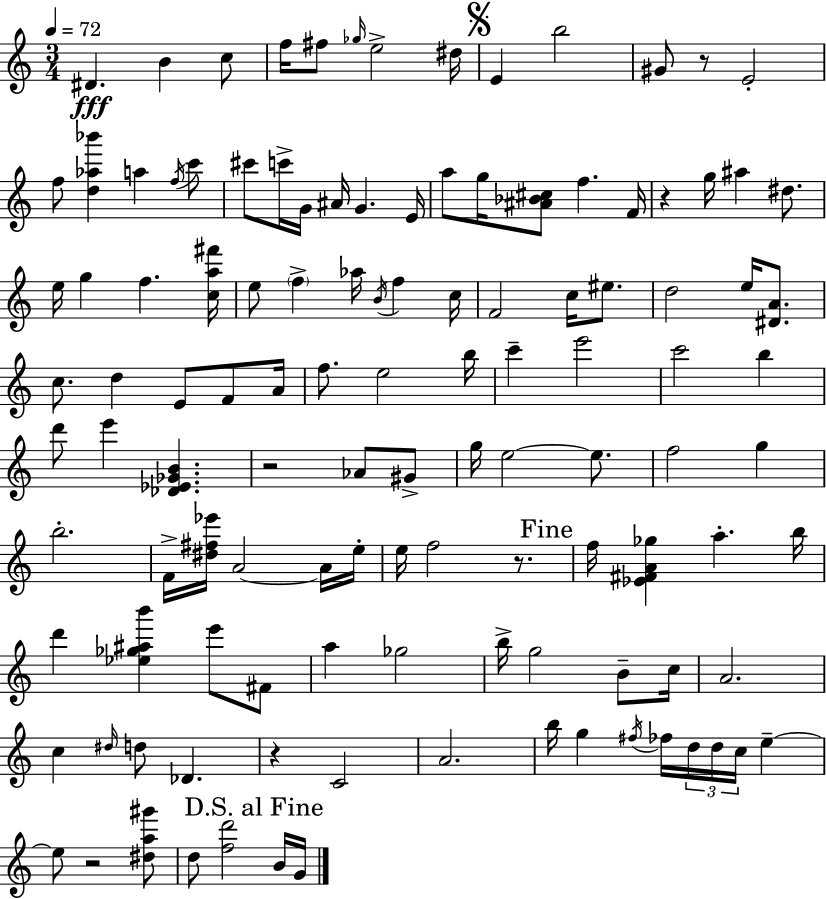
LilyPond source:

{
  \clef treble
  \numericTimeSignature
  \time 3/4
  \key c \major
  \tempo 4 = 72
  dis'4.\fff b'4 c''8 | f''16 fis''8 \grace { ges''16 } e''2-> dis''16 | \mark \markup { \musicglyph "scripts.segno" } e'4 b''2 | gis'8 r8 e'2-. | \break f''8 <d'' aes'' bes'''>4 a''4 \acciaccatura { f''16 } c'''8 | cis'''8 c'''16-> g'16 ais'16 g'4. e'16 | a''8 g''16 <ais' bes' cis''>8 f''4. f'16 | r4 g''16 ais''4 dis''8. | \break e''16 g''4 f''4. <c'' a'' fis'''>16 | e''8 \parenthesize f''4-> aes''16 \acciaccatura { b'16 } f''4 c''16 | f'2 c''16 eis''8. | d''2 e''16 <dis' a'>8. | \break c''8. d''4 e'8 f'8 a'16 | f''8. e''2 b''16 | c'''4-- e'''2 | c'''2 b''4 | \break d'''8 e'''4 <des' ees' ges' b'>4. | r2 aes'8 gis'8-> | g''16 e''2~ e''8. | f''2 g''4 | \break b''2.-. | f'16-> <dis'' fis'' ees'''>16 a'2~ a'16 e''16-. | e''16 f''2 r8. | \once \override Score.RehearsalMark.break-visibility = #begin-of-line-invisible \once \override Score.RehearsalMark.self-alignment-X = #RIGHT \mark "Fine" f''16 <ees' fis' a' ges''>4 a''4.-. b''16 | \break d'''4 <ees'' ges'' ais'' b'''>4 e'''8 fis'8 | a''4 ges''2 | b''16-> g''2 b'8-- c''16 | a'2. | \break c''4 \grace { dis''16 } d''8 des'4. | r4 c'2 | a'2. | b''16 g''4 \acciaccatura { fis''16 } fes''16 \tuplet 3/2 { d''16 d''16 c''16 } e''4--~ | \break e''8 r2 <dis'' a'' gis'''>8 | d''8 <f'' d'''>2 b'16 g'16 | \once \override Score.RehearsalMark.break-visibility = #begin-of-line-invisible \once \override Score.RehearsalMark.self-alignment-X = #RIGHT \mark "D.S. al Fine" \bar "|."
}